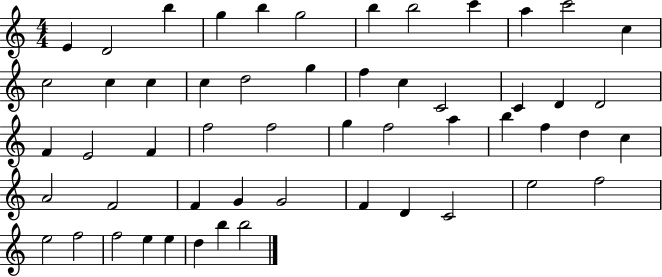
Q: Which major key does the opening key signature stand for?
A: C major